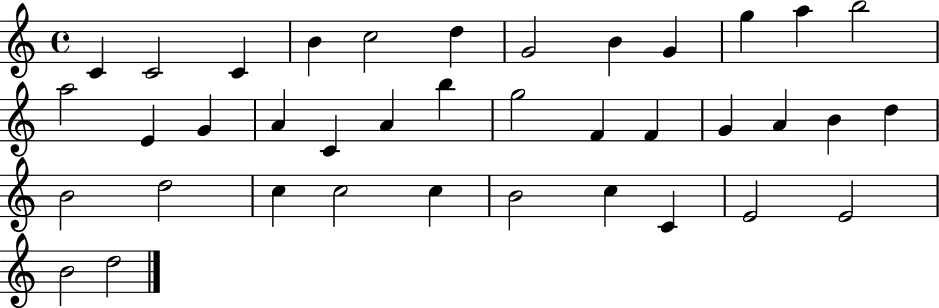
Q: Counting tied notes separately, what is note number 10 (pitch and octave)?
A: G5